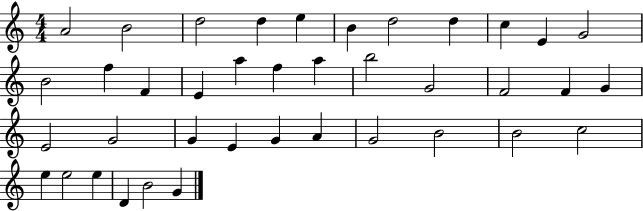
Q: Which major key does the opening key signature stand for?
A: C major